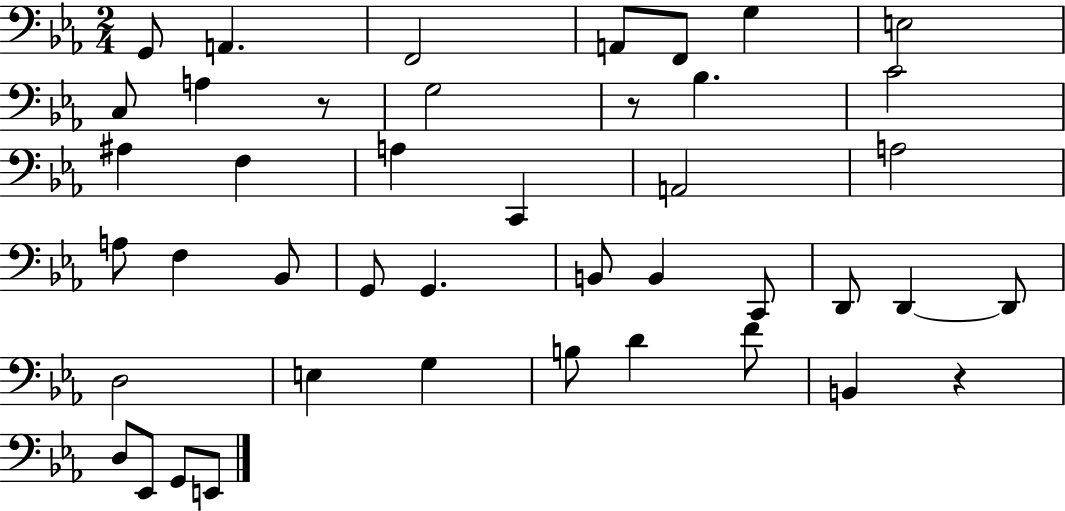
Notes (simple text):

G2/e A2/q. F2/h A2/e F2/e G3/q E3/h C3/e A3/q R/e G3/h R/e Bb3/q. C4/h A#3/q F3/q A3/q C2/q A2/h A3/h A3/e F3/q Bb2/e G2/e G2/q. B2/e B2/q C2/e D2/e D2/q D2/e D3/h E3/q G3/q B3/e D4/q F4/e B2/q R/q D3/e Eb2/e G2/e E2/e